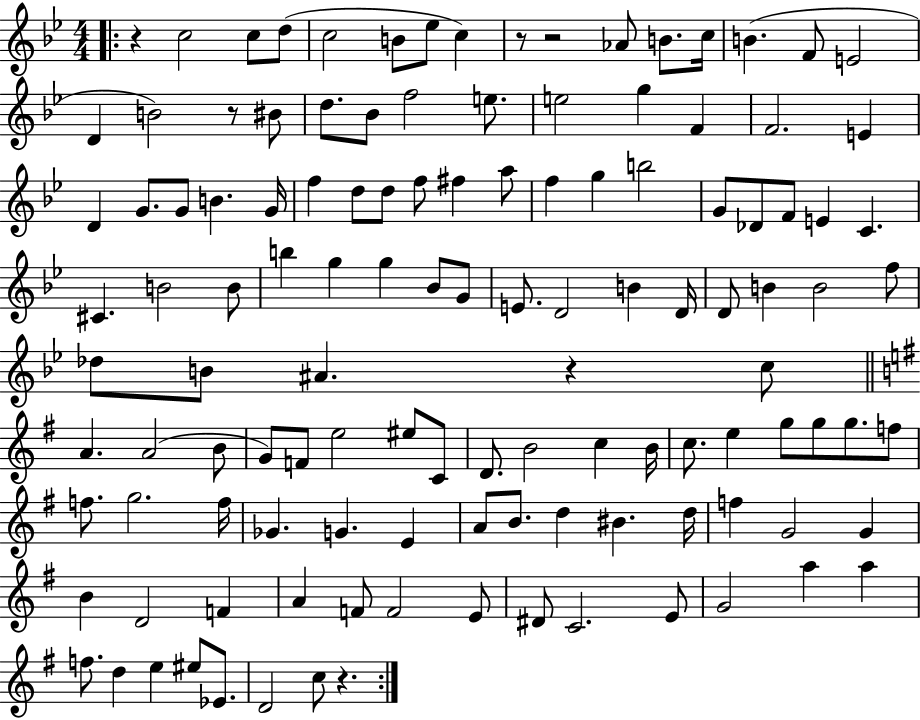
{
  \clef treble
  \numericTimeSignature
  \time 4/4
  \key bes \major
  \repeat volta 2 { \bar ".|:" r4 c''2 c''8 d''8( | c''2 b'8 ees''8 c''4) | r8 r2 aes'8 b'8. c''16 | b'4.( f'8 e'2 | \break d'4 b'2) r8 bis'8 | d''8. bes'8 f''2 e''8. | e''2 g''4 f'4 | f'2. e'4 | \break d'4 g'8. g'8 b'4. g'16 | f''4 d''8 d''8 f''8 fis''4 a''8 | f''4 g''4 b''2 | g'8 des'8 f'8 e'4 c'4. | \break cis'4. b'2 b'8 | b''4 g''4 g''4 bes'8 g'8 | e'8. d'2 b'4 d'16 | d'8 b'4 b'2 f''8 | \break des''8 b'8 ais'4. r4 c''8 | \bar "||" \break \key g \major a'4. a'2( b'8 | g'8) f'8 e''2 eis''8 c'8 | d'8. b'2 c''4 b'16 | c''8. e''4 g''8 g''8 g''8. f''8 | \break f''8. g''2. f''16 | ges'4. g'4. e'4 | a'8 b'8. d''4 bis'4. d''16 | f''4 g'2 g'4 | \break b'4 d'2 f'4 | a'4 f'8 f'2 e'8 | dis'8 c'2. e'8 | g'2 a''4 a''4 | \break f''8. d''4 e''4 eis''8 ees'8. | d'2 c''8 r4. | }
}